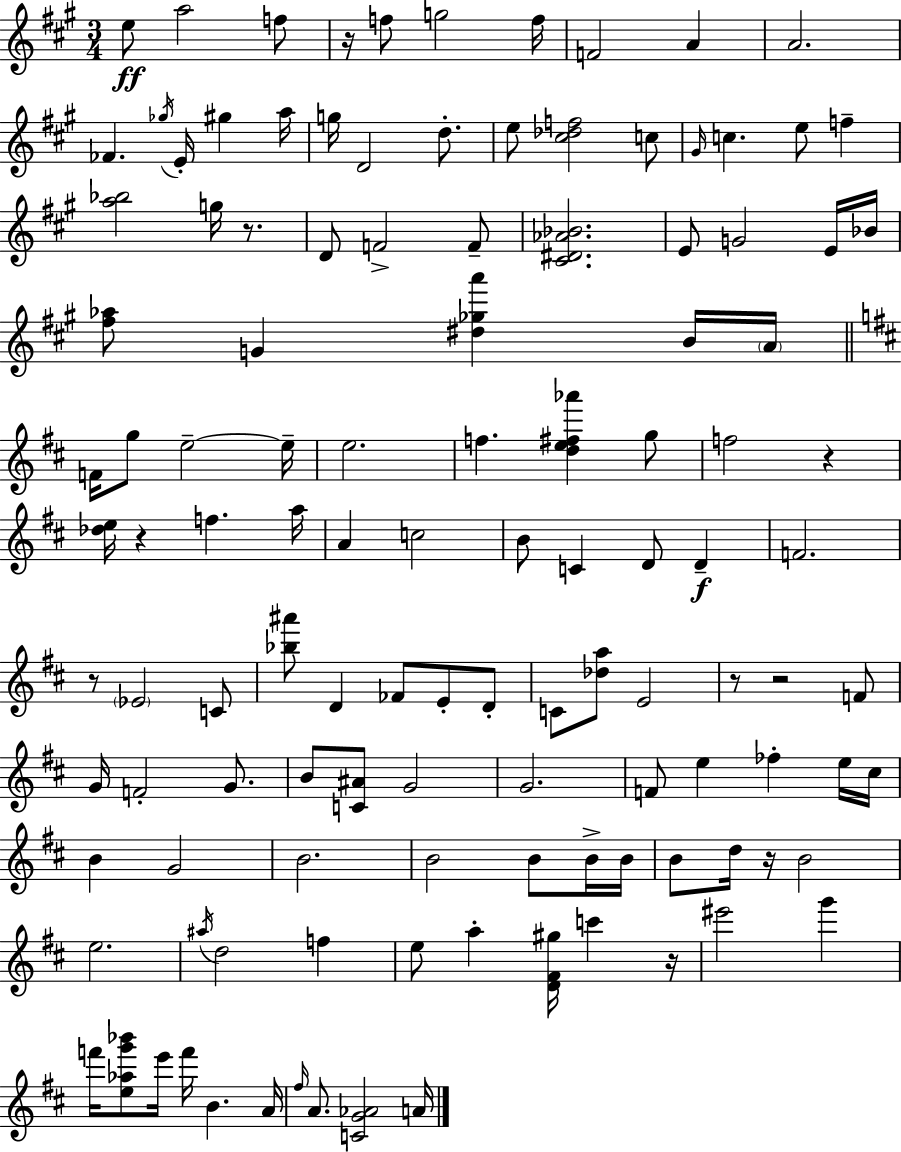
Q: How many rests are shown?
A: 9